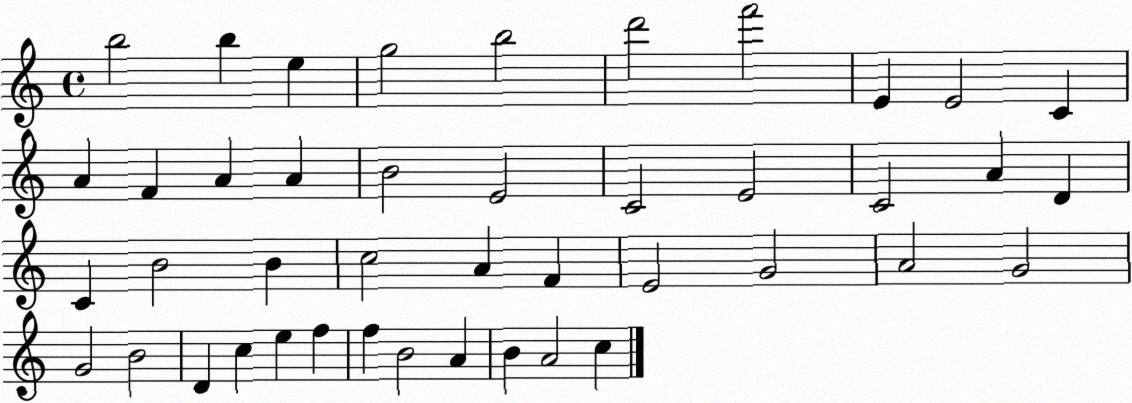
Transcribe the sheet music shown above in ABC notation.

X:1
T:
M:C
L:1/8
K:C
b4 b2 e2 | g4 b4 | d'4 f'4 | E2 E4 C2 |
A2 F2 A2 A2 | B4 E4 | C4 E4 | C4 A2 D2 |
C2 B4 B2 | c4 A2 F2 | E4 G4 | A4 G4 |
G4 B4 | D2 c2 e2 f2 | f2 B4 A2 | B2 A4 c2 |]